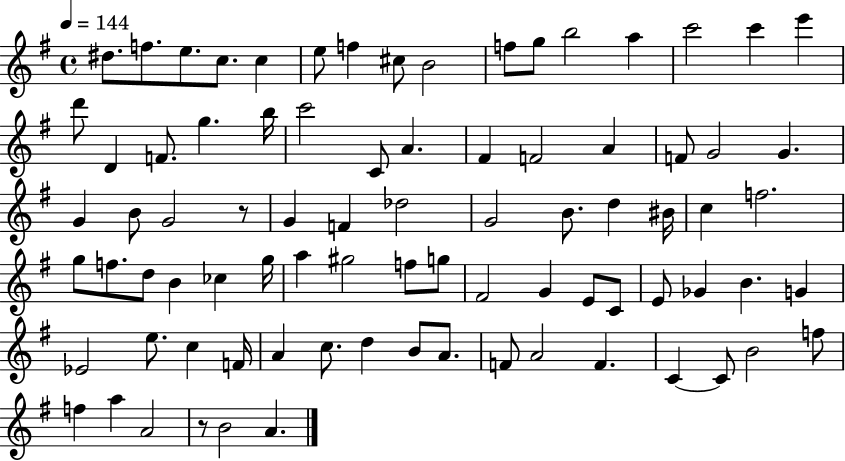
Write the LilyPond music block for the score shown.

{
  \clef treble
  \time 4/4
  \defaultTimeSignature
  \key g \major
  \tempo 4 = 144
  dis''8. f''8. e''8. c''8. c''4 | e''8 f''4 cis''8 b'2 | f''8 g''8 b''2 a''4 | c'''2 c'''4 e'''4 | \break d'''8 d'4 f'8. g''4. b''16 | c'''2 c'8 a'4. | fis'4 f'2 a'4 | f'8 g'2 g'4. | \break g'4 b'8 g'2 r8 | g'4 f'4 des''2 | g'2 b'8. d''4 bis'16 | c''4 f''2. | \break g''8 f''8. d''8 b'4 ces''4 g''16 | a''4 gis''2 f''8 g''8 | fis'2 g'4 e'8 c'8 | e'8 ges'4 b'4. g'4 | \break ees'2 e''8. c''4 f'16 | a'4 c''8. d''4 b'8 a'8. | f'8 a'2 f'4. | c'4~ c'8 b'2 f''8 | \break f''4 a''4 a'2 | r8 b'2 a'4. | \bar "|."
}